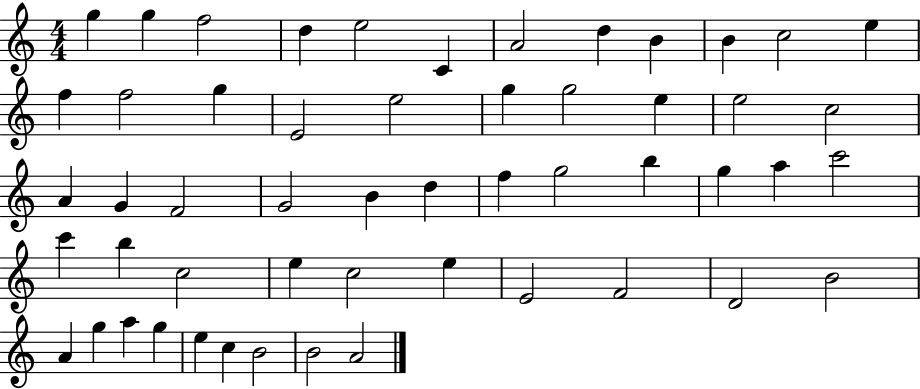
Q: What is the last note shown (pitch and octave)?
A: A4